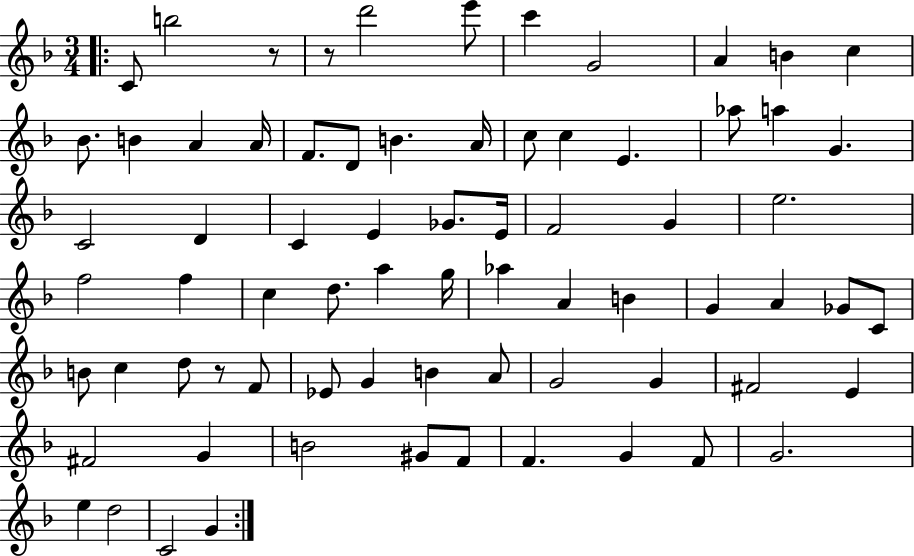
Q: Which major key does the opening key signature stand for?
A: F major